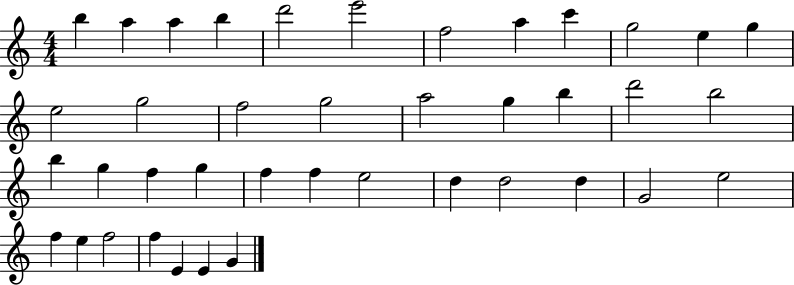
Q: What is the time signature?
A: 4/4